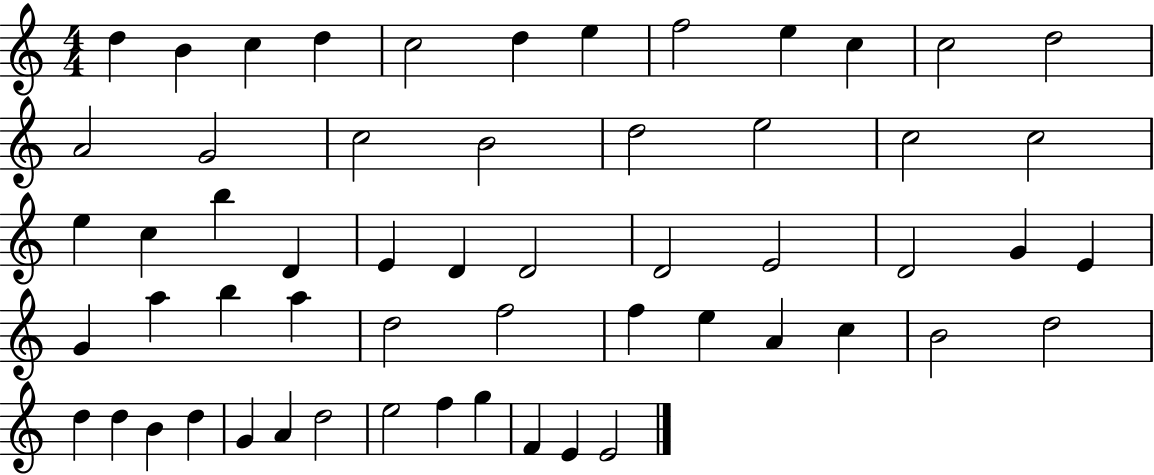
D5/q B4/q C5/q D5/q C5/h D5/q E5/q F5/h E5/q C5/q C5/h D5/h A4/h G4/h C5/h B4/h D5/h E5/h C5/h C5/h E5/q C5/q B5/q D4/q E4/q D4/q D4/h D4/h E4/h D4/h G4/q E4/q G4/q A5/q B5/q A5/q D5/h F5/h F5/q E5/q A4/q C5/q B4/h D5/h D5/q D5/q B4/q D5/q G4/q A4/q D5/h E5/h F5/q G5/q F4/q E4/q E4/h